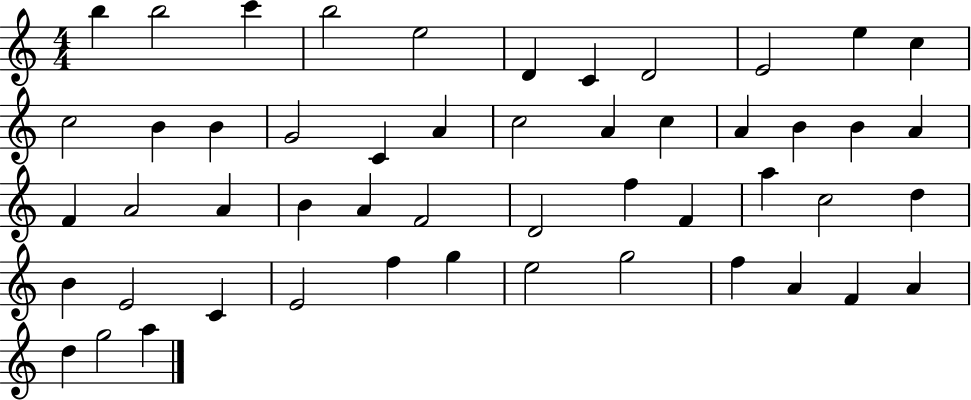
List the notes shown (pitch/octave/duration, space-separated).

B5/q B5/h C6/q B5/h E5/h D4/q C4/q D4/h E4/h E5/q C5/q C5/h B4/q B4/q G4/h C4/q A4/q C5/h A4/q C5/q A4/q B4/q B4/q A4/q F4/q A4/h A4/q B4/q A4/q F4/h D4/h F5/q F4/q A5/q C5/h D5/q B4/q E4/h C4/q E4/h F5/q G5/q E5/h G5/h F5/q A4/q F4/q A4/q D5/q G5/h A5/q